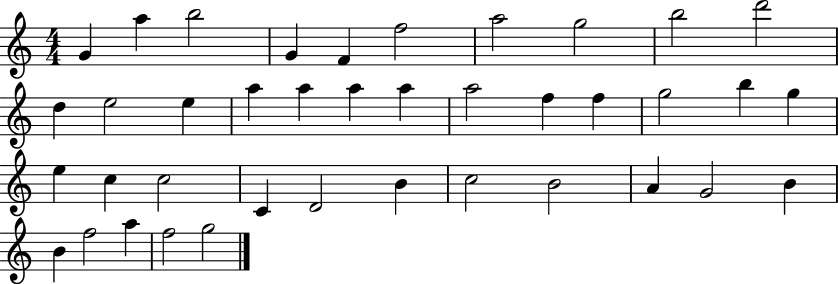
G4/q A5/q B5/h G4/q F4/q F5/h A5/h G5/h B5/h D6/h D5/q E5/h E5/q A5/q A5/q A5/q A5/q A5/h F5/q F5/q G5/h B5/q G5/q E5/q C5/q C5/h C4/q D4/h B4/q C5/h B4/h A4/q G4/h B4/q B4/q F5/h A5/q F5/h G5/h